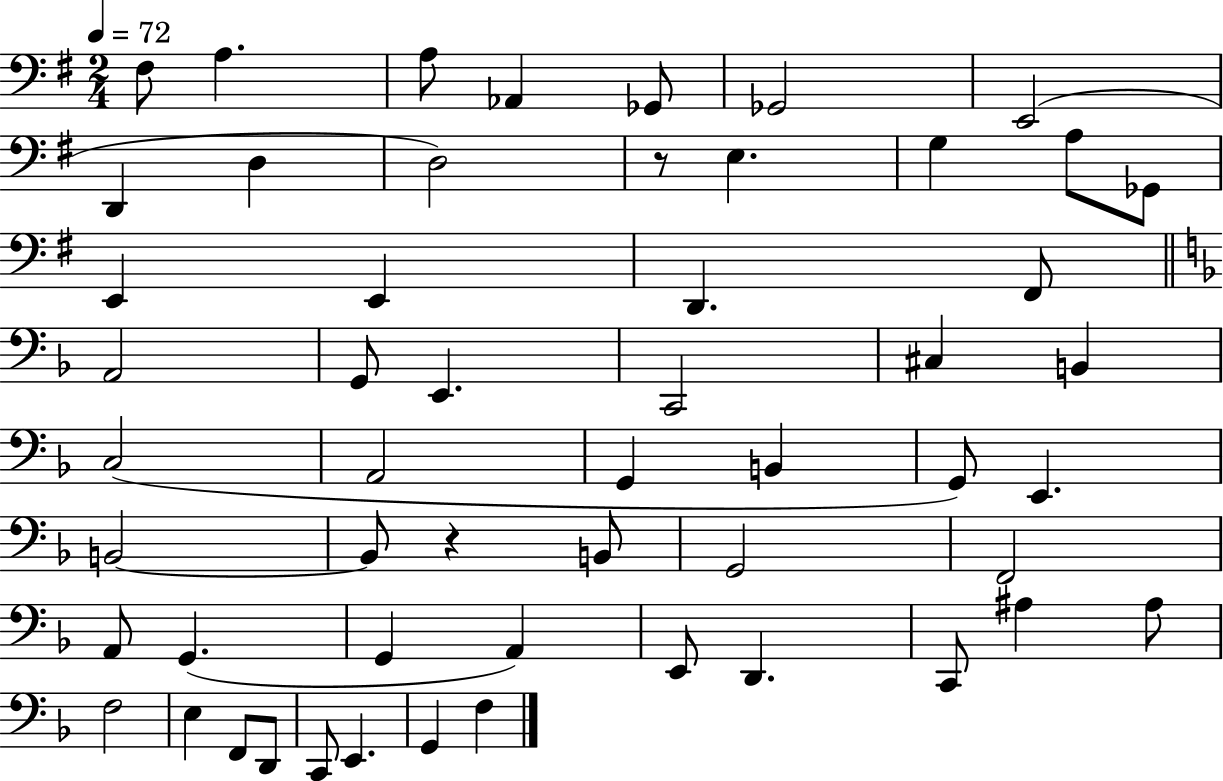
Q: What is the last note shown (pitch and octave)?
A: F3